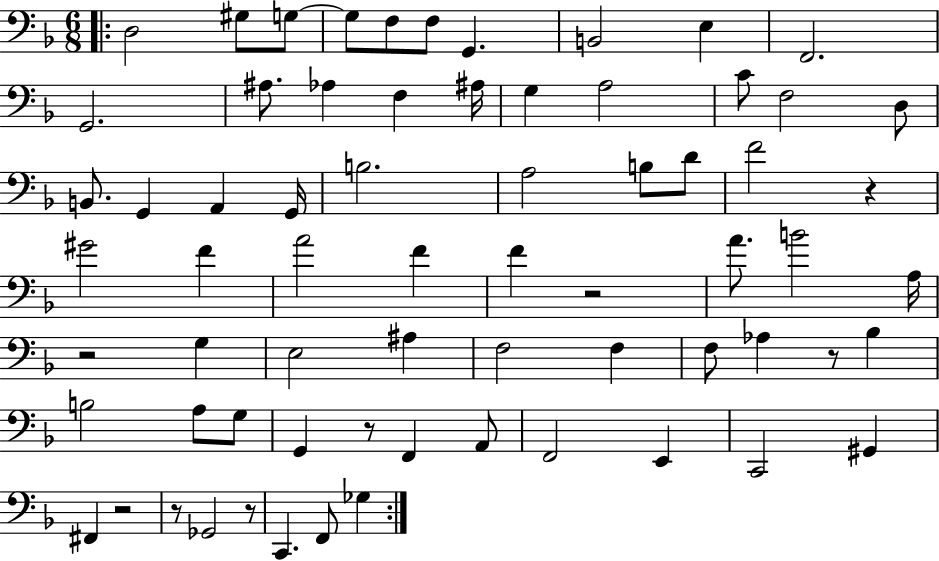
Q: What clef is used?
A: bass